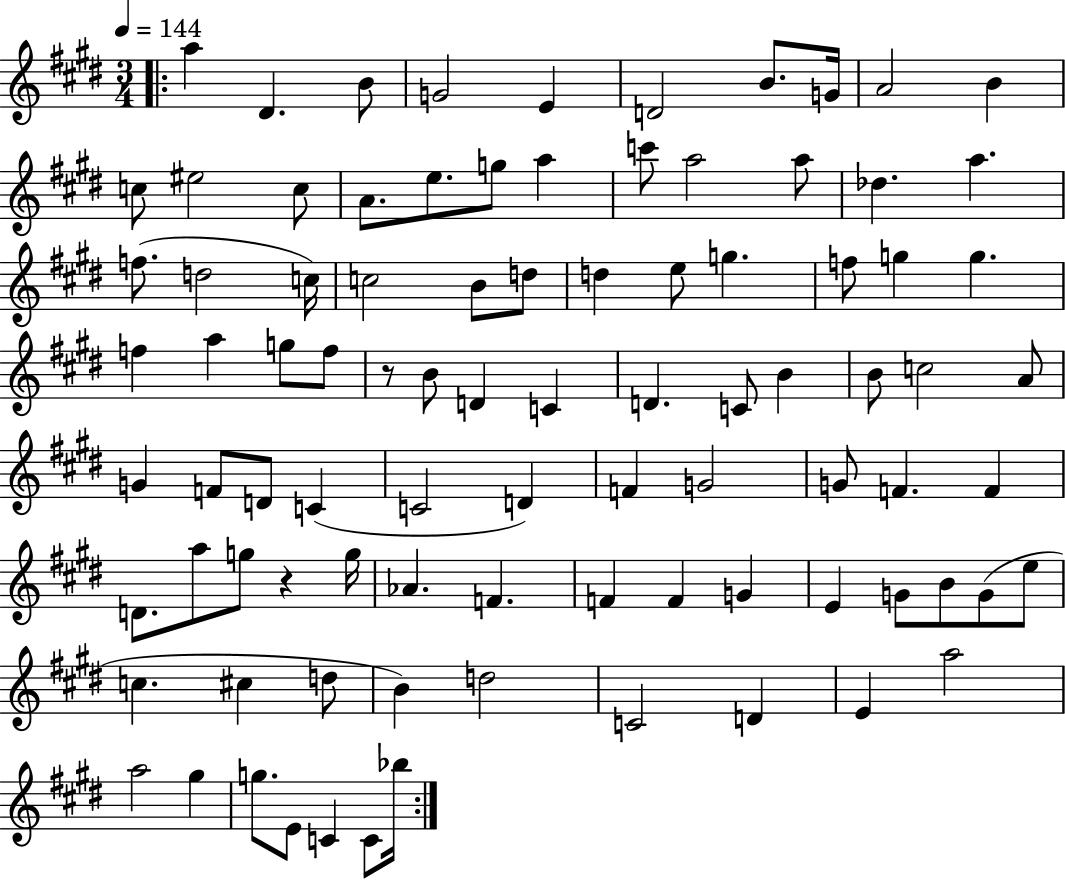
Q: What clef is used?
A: treble